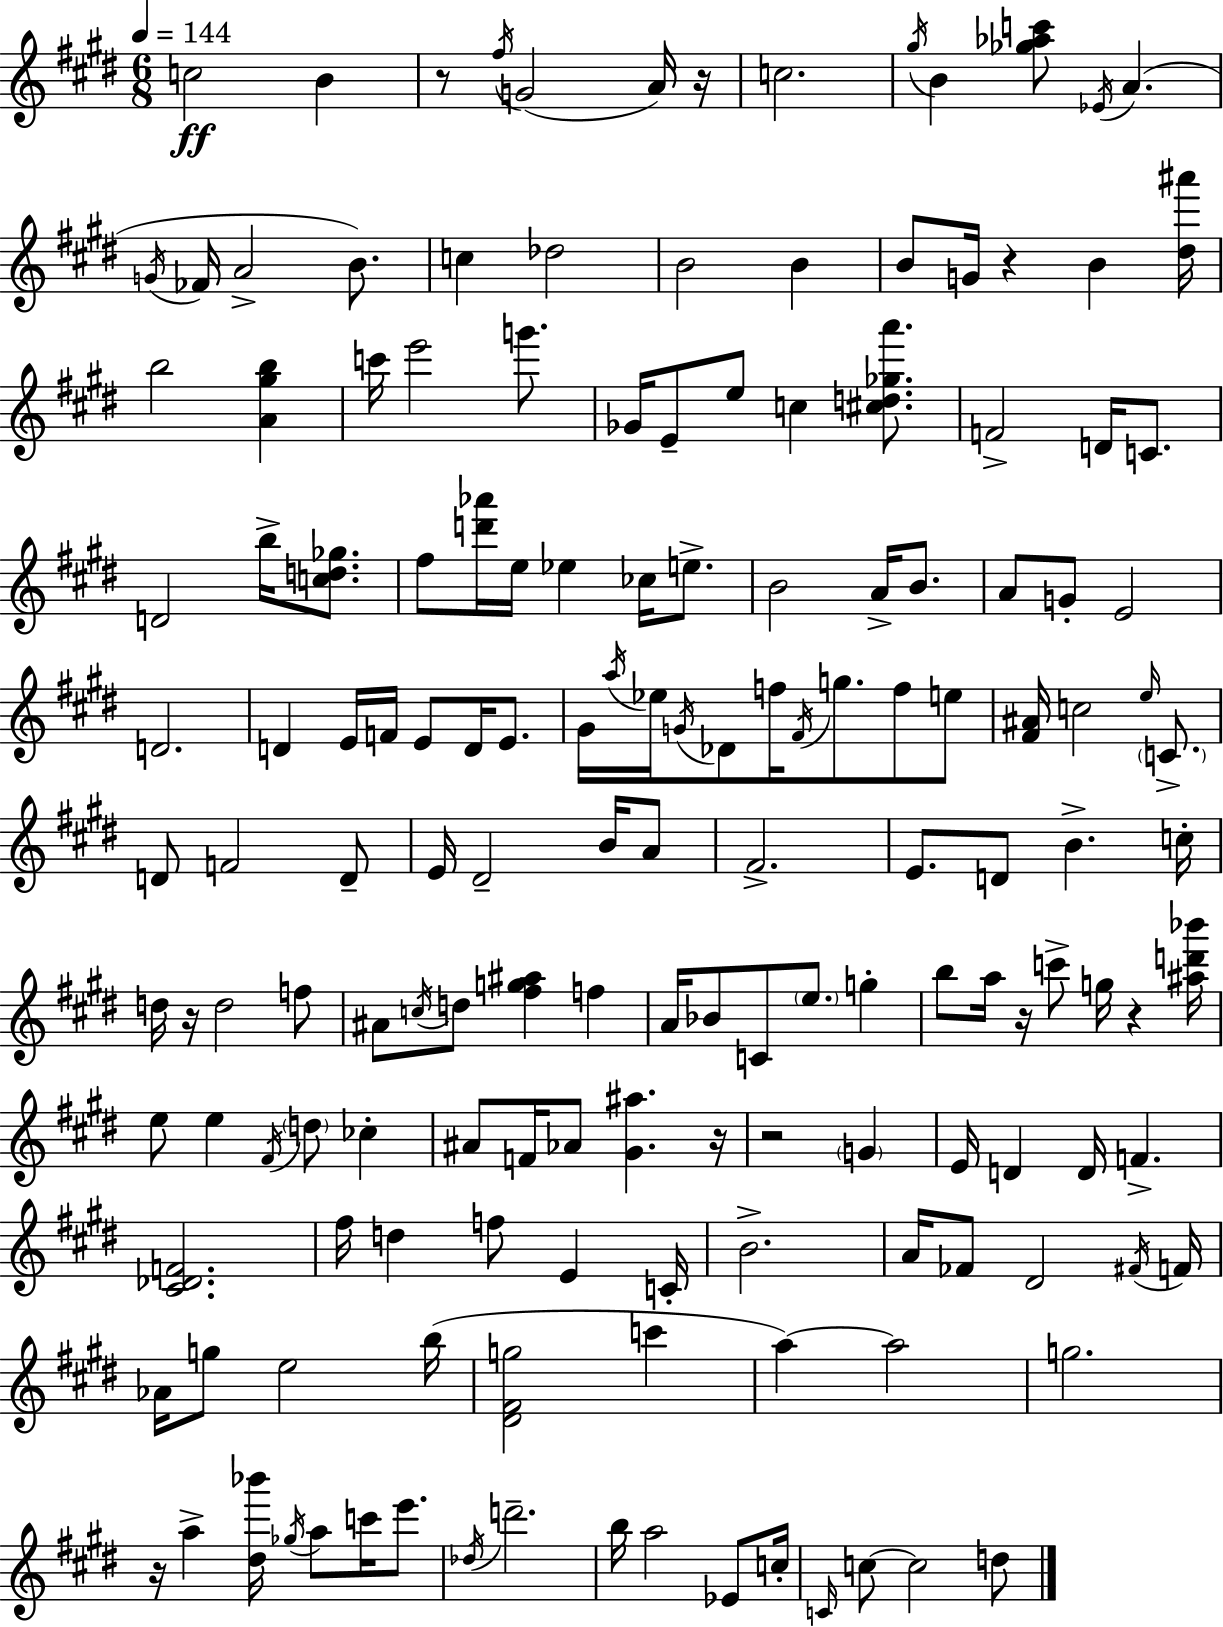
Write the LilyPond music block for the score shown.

{
  \clef treble
  \numericTimeSignature
  \time 6/8
  \key e \major
  \tempo 4 = 144
  c''2\ff b'4 | r8 \acciaccatura { fis''16 }( g'2 a'16) r16 | c''2. | \acciaccatura { gis''16 } b'4 <ges'' aes'' c'''>8 \acciaccatura { ees'16 }( a'4. | \break \acciaccatura { g'16 } fes'16 a'2-> b'8.) | c''4 des''2 | b'2 b'4 | b'8 g'16 r4 b'4 <dis'' ais'''>16 | \break b''2 <a' gis'' b''>4 | c'''16 e'''2 g'''8. | ges'16 e'8-- e''8 c''4 <cis'' d'' ges'' a'''>8. | f'2-> d'16 c'8. | \break d'2 b''16-> <c'' d'' ges''>8. | fis''8 <d''' aes'''>16 e''16 ees''4 ces''16 e''8.-> | b'2 a'16-> b'8. | a'8 g'8-. e'2 | \break d'2. | d'4 e'16 f'16 e'8 d'16 e'8. | gis'16 \acciaccatura { a''16 } ees''16 \acciaccatura { g'16 } des'8 f''16 \acciaccatura { fis'16 } g''8. f''8 e''8 | <fis' ais'>16 c''2 \grace { e''16 } \parenthesize c'8.-> | \break d'8 f'2 d'8-- | e'16 dis'2-- b'16 a'8 | fis'2.-> | e'8. d'8 b'4.-> c''16-. | \break d''16 r16 d''2 f''8 | ais'8 \acciaccatura { c''16 } d''8 <fis'' g'' ais''>4 f''4 | a'16 bes'8 c'8 \parenthesize e''8. g''4-. | b''8 a''16 r16 c'''8-> g''16 r4 <ais'' d''' bes'''>16 | \break e''8 e''4 \acciaccatura { fis'16 } \parenthesize d''8 ces''4-. | ais'8 f'16 aes'8 <gis' ais''>4. r16 | r2 \parenthesize g'4 | e'16 d'4 d'16 f'4.-> | \break <cis' des' f'>2. | fis''16 d''4 f''8 e'4 c'16-. | b'2.-> | a'16 fes'8 dis'2 \acciaccatura { fis'16 } f'16 | \break aes'16 g''8 e''2 b''16( | <dis' fis' g''>2 c'''4 | a''4~) a''2 | g''2. | \break r16 a''4-> <dis'' bes'''>16 \acciaccatura { ges''16 } a''8 c'''16 e'''8. | \acciaccatura { des''16 } d'''2.-- | b''16 a''2 ees'8 c''16-. | \grace { c'16 } c''8~ c''2 d''8 | \break \bar "|."
}